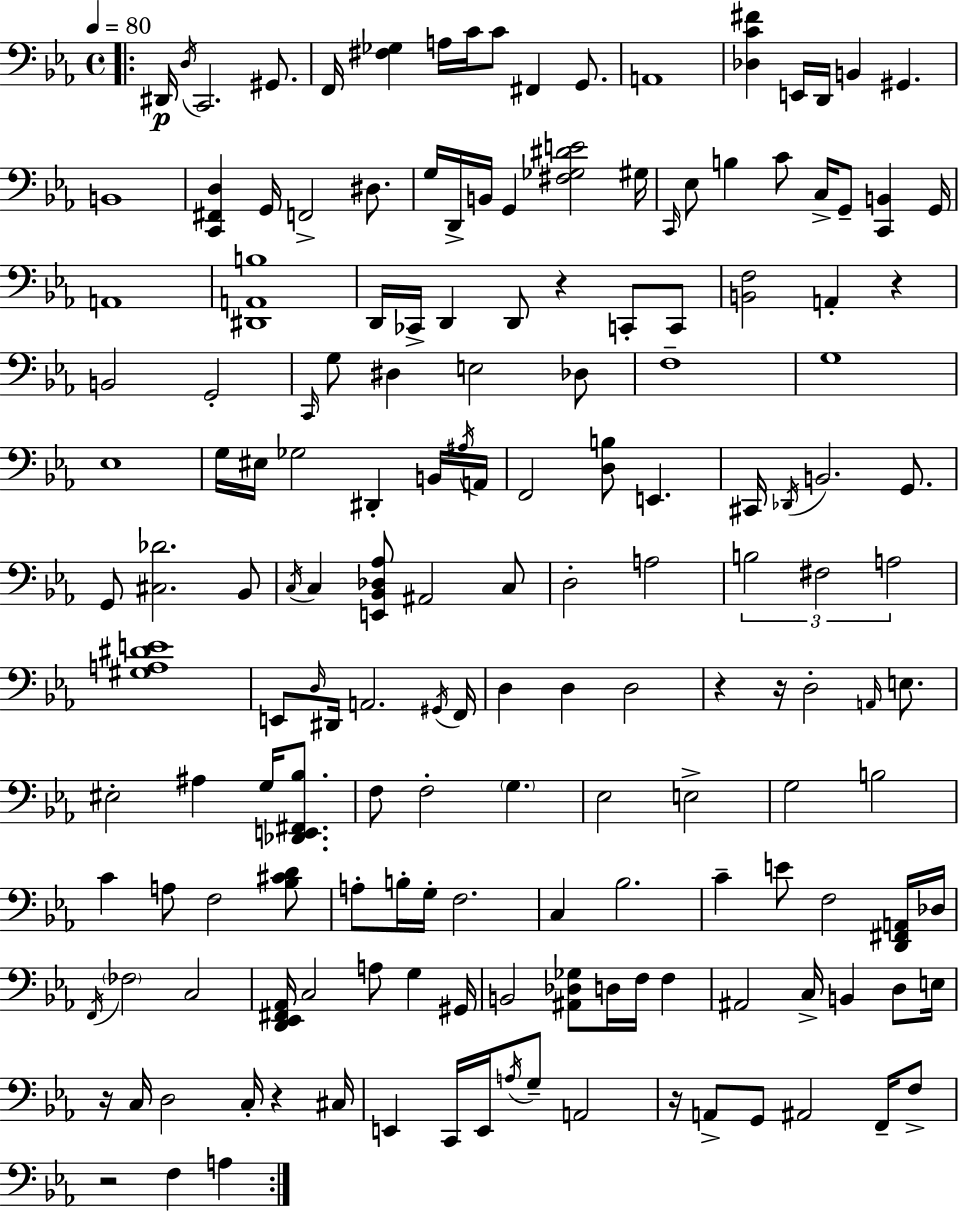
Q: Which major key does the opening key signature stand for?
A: Eb major